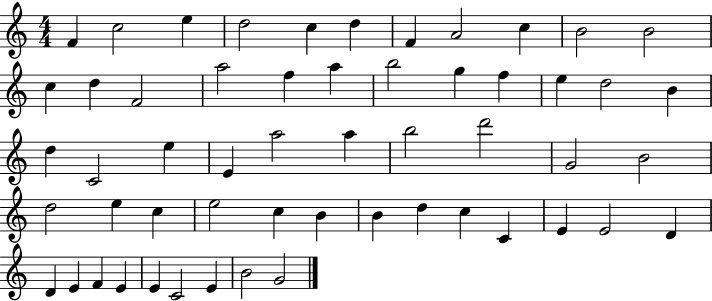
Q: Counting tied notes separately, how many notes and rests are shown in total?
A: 55